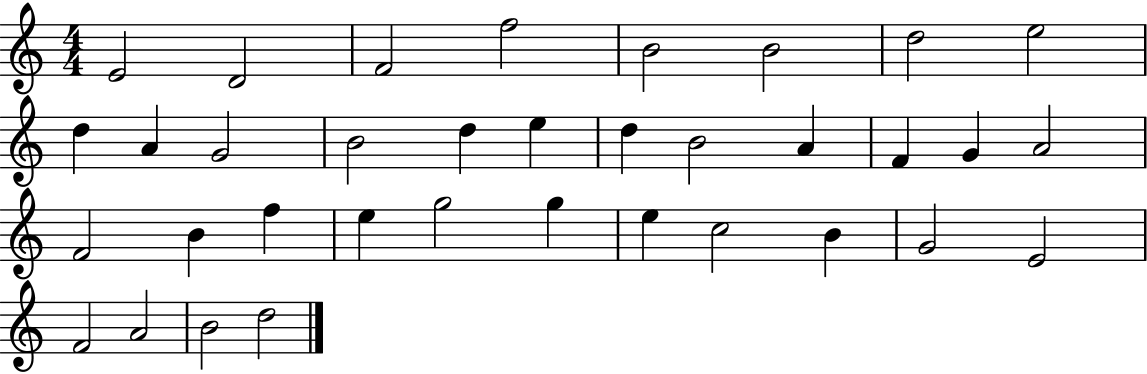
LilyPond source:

{
  \clef treble
  \numericTimeSignature
  \time 4/4
  \key c \major
  e'2 d'2 | f'2 f''2 | b'2 b'2 | d''2 e''2 | \break d''4 a'4 g'2 | b'2 d''4 e''4 | d''4 b'2 a'4 | f'4 g'4 a'2 | \break f'2 b'4 f''4 | e''4 g''2 g''4 | e''4 c''2 b'4 | g'2 e'2 | \break f'2 a'2 | b'2 d''2 | \bar "|."
}